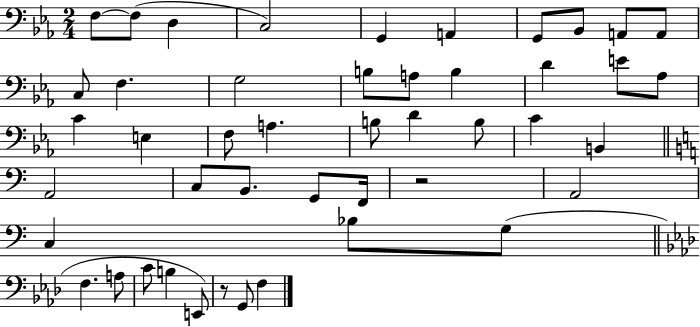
F3/e F3/e D3/q C3/h G2/q A2/q G2/e Bb2/e A2/e A2/e C3/e F3/q. G3/h B3/e A3/e B3/q D4/q E4/e Ab3/e C4/q E3/q F3/e A3/q. B3/e D4/q B3/e C4/q B2/q A2/h C3/e B2/e. G2/e F2/s R/h A2/h C3/q Bb3/e G3/e F3/q. A3/e C4/e B3/q E2/e R/e G2/e F3/q